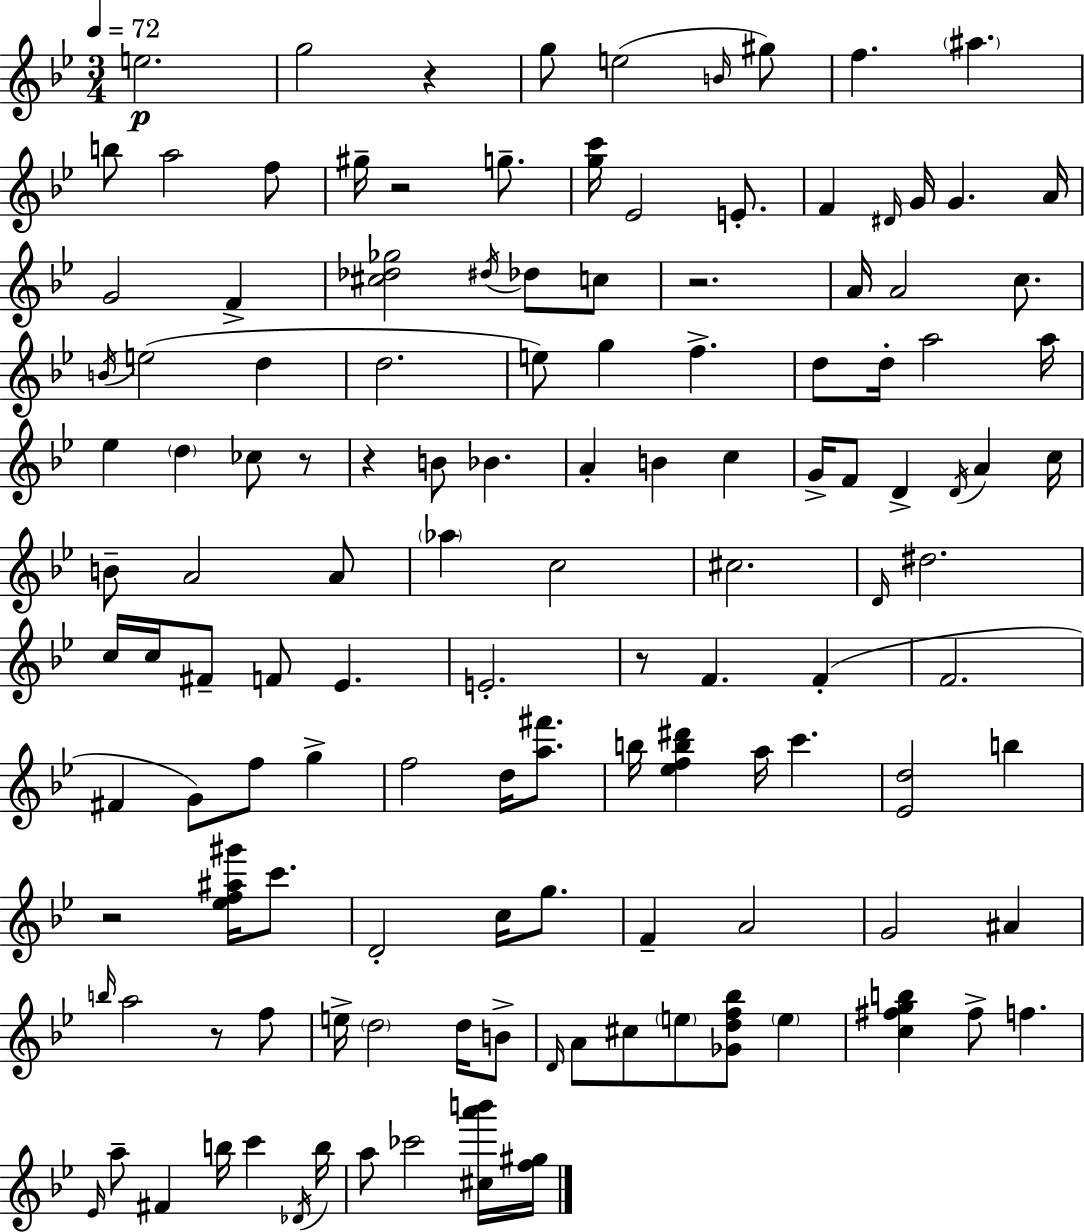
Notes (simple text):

E5/h. G5/h R/q G5/e E5/h {B4/s} G#5/e F5/q. A#5/q. B5/e A5/h F5/e G#5/s R/h G5/e. [G5,C6]/s Eb4/h E4/e. F4/q {D#4/s} G4/s G4/q. A4/s G4/h F4/q [C#5,Db5,Gb5]/h {D#5/s} Db5/e C5/e R/h. A4/s A4/h C5/e. {B4/s} E5/h D5/q D5/h. E5/e G5/q F5/q. D5/e D5/s A5/h A5/s Eb5/q D5/q Cb5/e R/e R/q B4/e Bb4/q. A4/q B4/q C5/q G4/s F4/e D4/q {D4/s} A4/q C5/s B4/e A4/h A4/e Ab5/q C5/h C#5/h. {D4/s} D#5/h. C5/s C5/s F#4/e F4/e Eb4/q. E4/h. R/e F4/q. F4/q F4/h. F#4/q G4/e F5/e G5/q F5/h D5/s [A5,F#6]/e. B5/s [Eb5,F5,B5,D#6]/q A5/s C6/q. [Eb4,D5]/h B5/q R/h [Eb5,F5,A#5,G#6]/s C6/e. D4/h C5/s G5/e. F4/q A4/h G4/h A#4/q {B5/s} A5/h R/e F5/e E5/s D5/h D5/s B4/e {D4/s} A4/e C#5/e E5/e [Gb4,D5,F5,Bb5]/e E5/q [C5,F#5,G5,B5]/q F#5/e F5/q. {Eb4/s} A5/e F#4/q B5/s C6/q {Db4/s} B5/s A5/e Cb6/h [C#5,A6,B6]/s [F5,G#5]/s